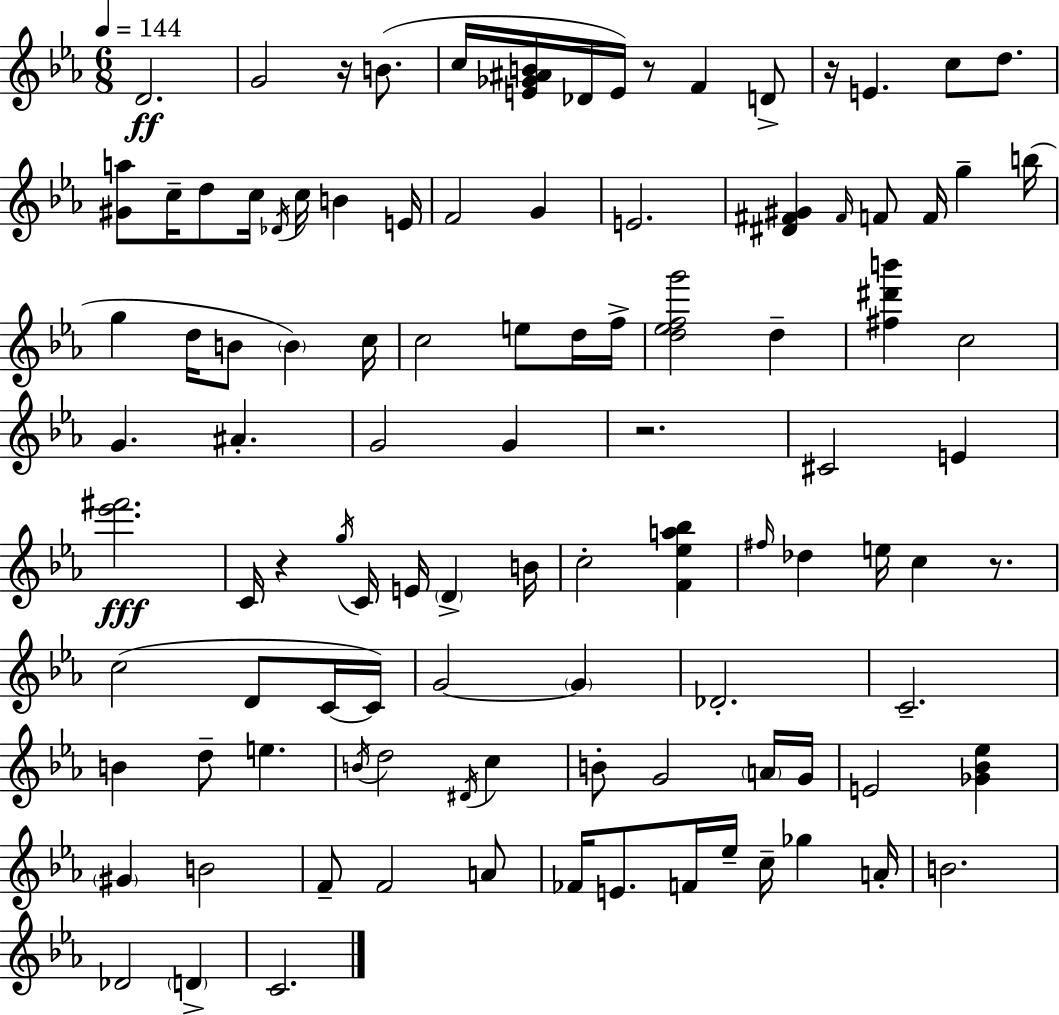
X:1
T:
M:6/8
L:1/8
Q:1/4=144
K:Eb
!ff!D6 | G4 z/2 (=B3/2 | c/2 [=E_G^A=B]/2 _D/2 =E/2) z F2 !accent!=D | z/2 =E3 c d3/2 |
[^G=a] !tenuto!c/2 d c/2 {/_D/2} c/2 =B2 =E/2 | F4 G2 | =E6 | [^D^F^G]2 {^F/2} =F =F/2 !tenuto!=g2 (=b/2 |
g2 d/2 =B =B2) c/2 | c4 =e d/2 !accent!f/2 | [defg']4 !tenuto!d2 | [^f^d'=b']2 c4 |
G3 .^A3 | G4 G2 | z6 | ^C4 =E2 |
!fff![e'^f']6 | C/2 z2 {/g/2} C/2 =E/2 !accent!D2 =B/2 | .c4 [Fe=ab]2 | {^f/2} _d2 =e/2 c2 z3/2 |
(c4 D C/2- C/2) | G4- G2 | ._D6 | !tenuto!C6 |
=B2 !tenuto!d =e3 | {/=B/2} d4 {/^D/2} c2 | .=B G4 =A/2 G/2 | =E4 [_GB_e]2 |
^G2 =B4 | !tenuto!F F4 =A | _F/2 =E3/2 =F/2 !tenuto!_e/2 !tenuto!c/2 _g2 .=A/2 | =B6 |
_D4 !accent!=D2 | C6 |]